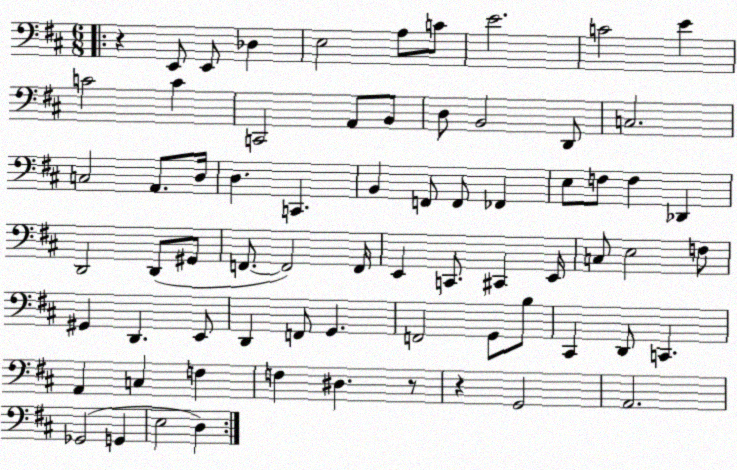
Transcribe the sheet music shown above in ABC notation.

X:1
T:
M:6/8
L:1/8
K:D clef=bass
|: z2 E,, E,, _D,2 | E,4 A, =C | E6 | =C4 E2 |
=C4 =C2 | =C,,4 A,, B,, | D, B,,4 D,, | =C,6 |
=C,4 A,,3/2 D,/2 | D,3 =C,,3 | B,,2 =F,, =F,, _F,,2 | E, =F, =F,2 _D,,2 |
D,,4 (D,, ^G,, | =F,,3/2- =F,,4) =F,,/2 | E,,2 =C,,3/2 ^C,,2 E,,/2 | =C, E,4 =F, |
^G,,2 D,,3 E,, | D,,2 =F,, G,,3 | =F,,4 G,, B, | C,,2 D,, =C,,3 |
A,,2 =C,2 =F,2 | =F,2 ^D,3 z | z2 G,,4 | A,,6 |
(_G,,4 =G,,2 | E,4 D,2) :|